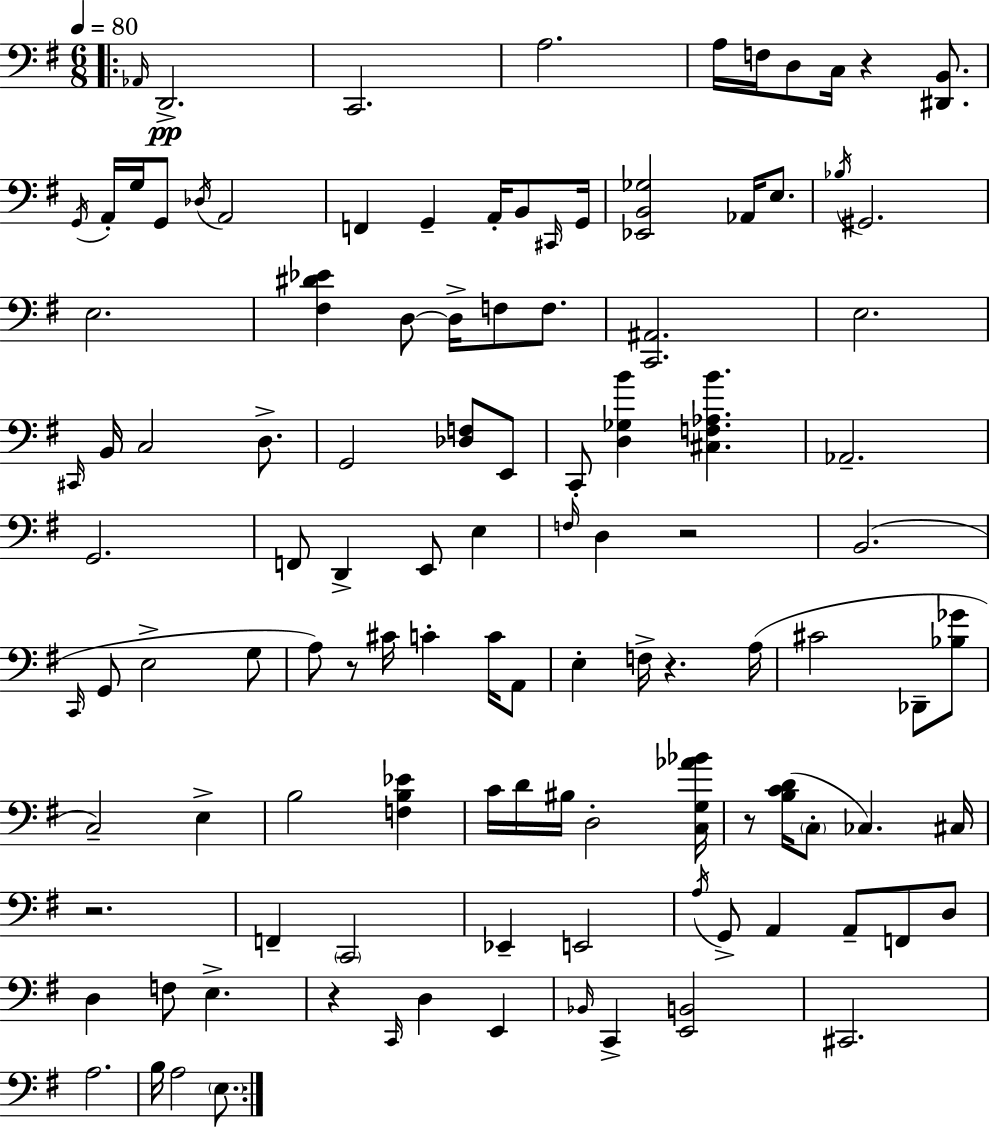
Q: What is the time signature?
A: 6/8